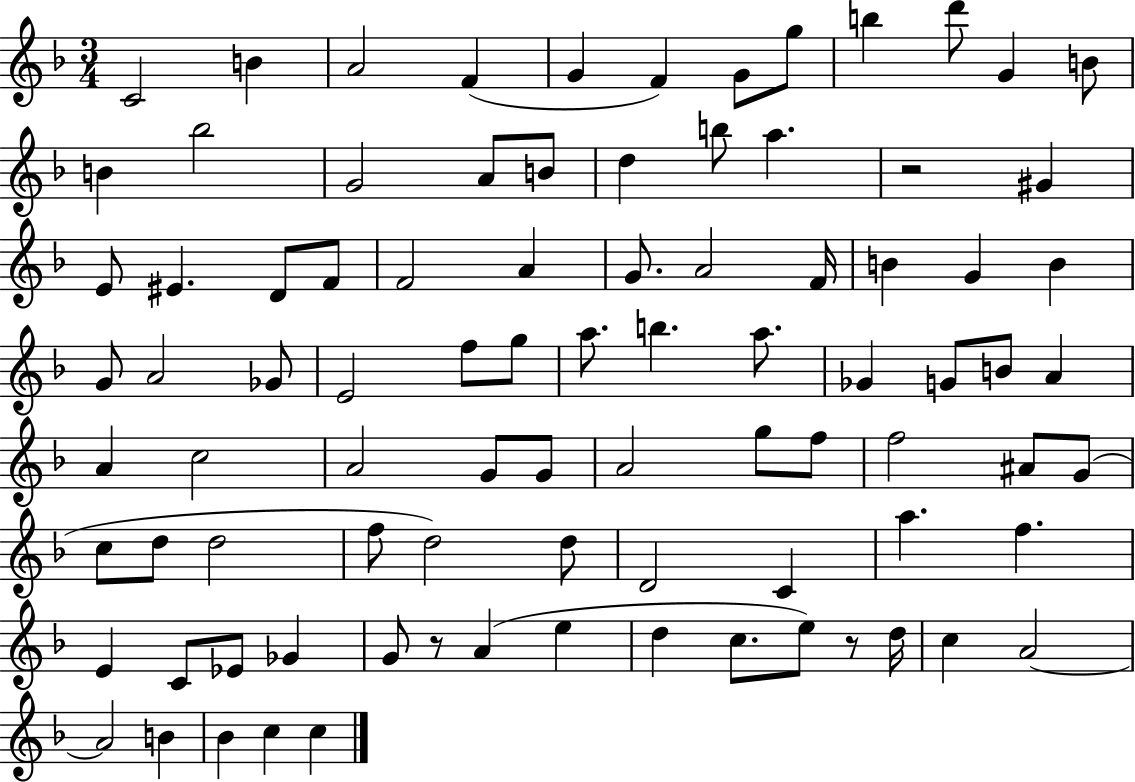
{
  \clef treble
  \numericTimeSignature
  \time 3/4
  \key f \major
  c'2 b'4 | a'2 f'4( | g'4 f'4) g'8 g''8 | b''4 d'''8 g'4 b'8 | \break b'4 bes''2 | g'2 a'8 b'8 | d''4 b''8 a''4. | r2 gis'4 | \break e'8 eis'4. d'8 f'8 | f'2 a'4 | g'8. a'2 f'16 | b'4 g'4 b'4 | \break g'8 a'2 ges'8 | e'2 f''8 g''8 | a''8. b''4. a''8. | ges'4 g'8 b'8 a'4 | \break a'4 c''2 | a'2 g'8 g'8 | a'2 g''8 f''8 | f''2 ais'8 g'8( | \break c''8 d''8 d''2 | f''8 d''2) d''8 | d'2 c'4 | a''4. f''4. | \break e'4 c'8 ees'8 ges'4 | g'8 r8 a'4( e''4 | d''4 c''8. e''8) r8 d''16 | c''4 a'2~ | \break a'2 b'4 | bes'4 c''4 c''4 | \bar "|."
}